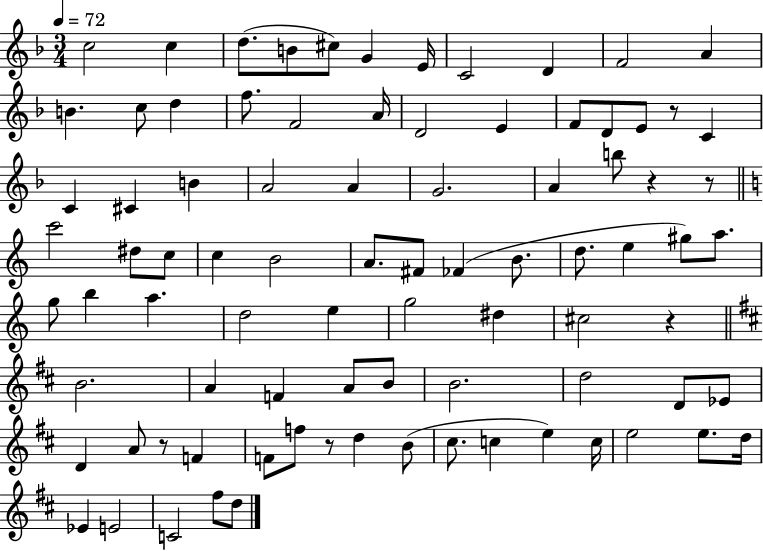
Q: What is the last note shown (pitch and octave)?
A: D5